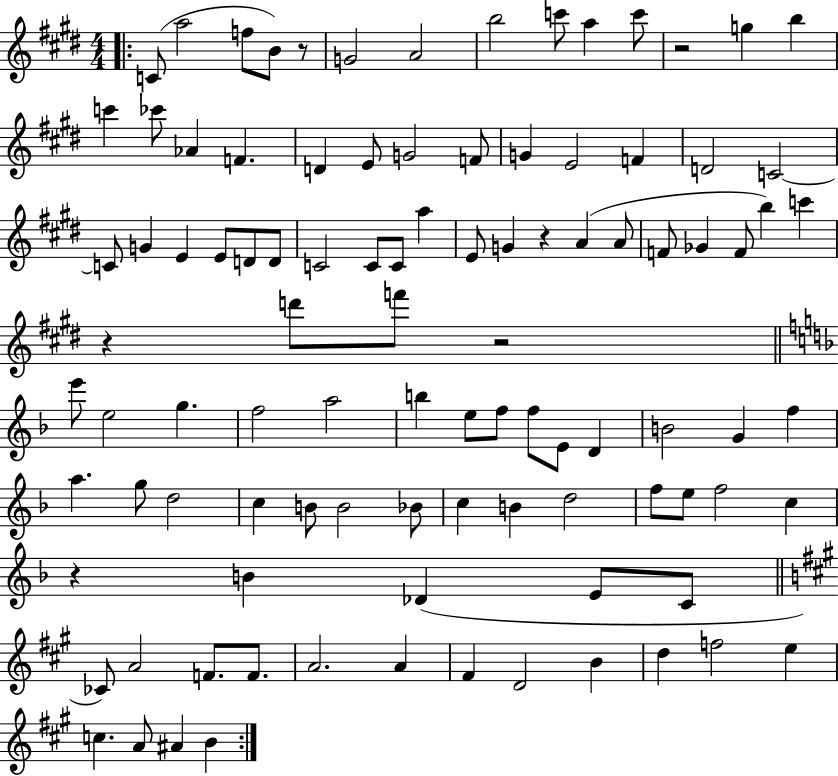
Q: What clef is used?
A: treble